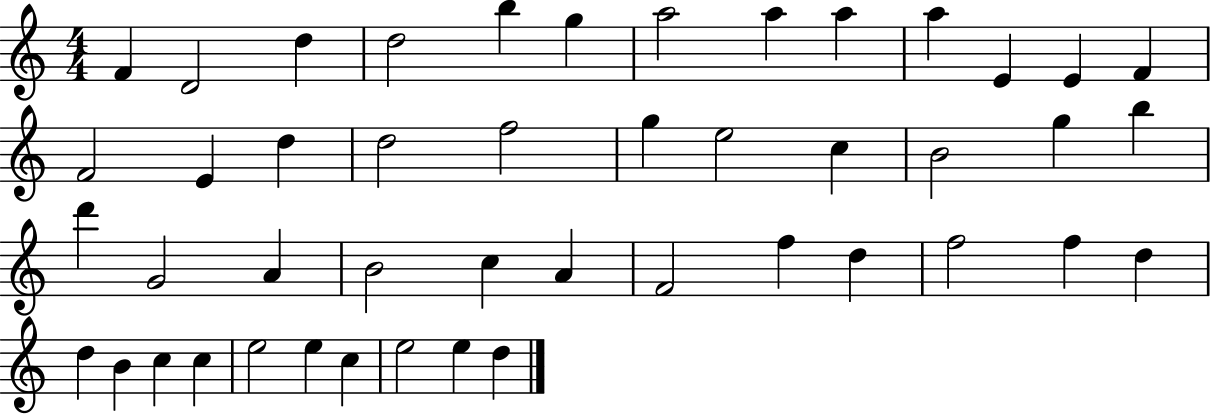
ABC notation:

X:1
T:
M:4/4
L:1/8
K:C
F2 D4 d2 | d4 b2 g2 | a4 a2 a2 | a2 E2 E2 F2 |
F4 E2 d2 | d4 f4 | g2 e4 c2 | B4 g2 b2 |
d'2 G4 A2 | B4 c2 A2 | F4 f2 d2 | f4 f2 d2 |
d2 B2 c2 c2 | e4 e2 c2 | e4 e2 d2 |]